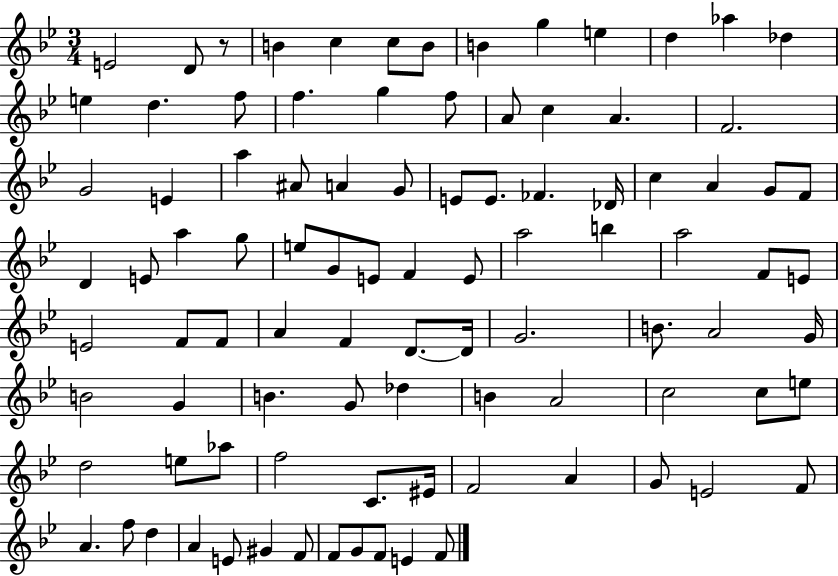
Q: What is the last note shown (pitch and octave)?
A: F4